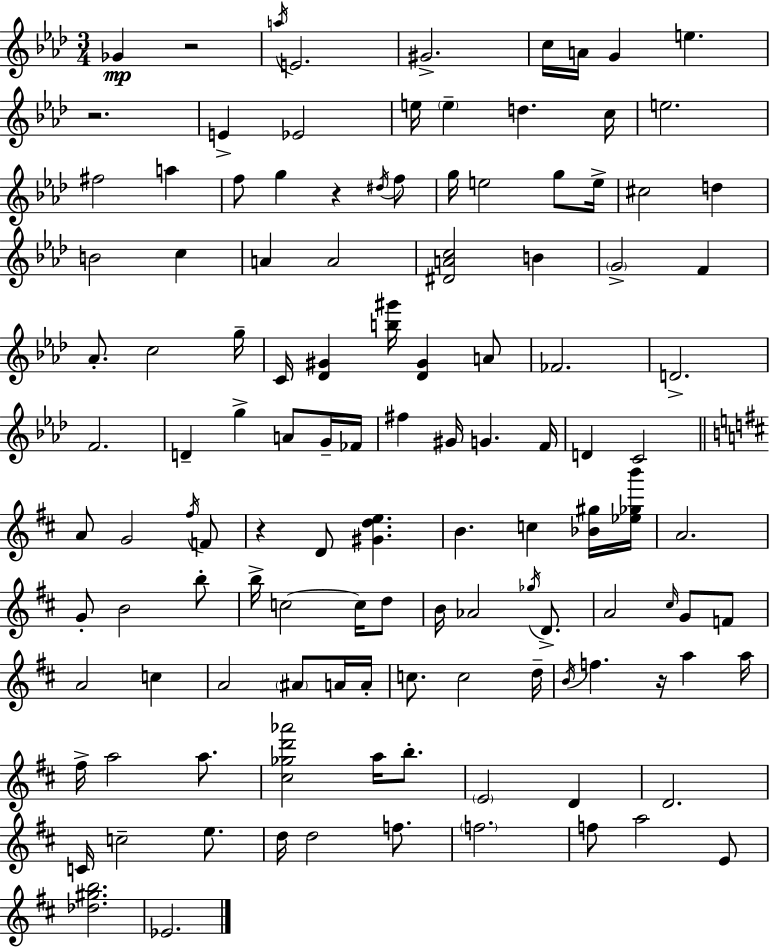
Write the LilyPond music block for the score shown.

{
  \clef treble
  \numericTimeSignature
  \time 3/4
  \key f \minor
  ges'4\mp r2 | \acciaccatura { a''16 } e'2. | gis'2.-> | c''16 a'16 g'4 e''4. | \break r2. | e'4-> ees'2 | e''16 \parenthesize e''4-- d''4. c''16 | e''2. | \break fis''2 a''4 | f''8 g''4 r4 \acciaccatura { dis''16 } f''8 | g''16 e''2 g''8 e''16-> | cis''2 d''4 | \break b'2 c''4 | a'4 a'2 | <dis' a' c''>2 b'4 | \parenthesize g'2-> f'4 | \break aes'8.-. c''2 g''16-- | c'16 <des' gis'>4 <b'' gis'''>16 <des' gis'>4 a'8 | fes'2. | d'2.-> | \break f'2. | d'4-- g''4-> a'8 g'16-- fes'16 | fis''4 gis'16 g'4. f'16 | d'4 c'2 | \break \bar "||" \break \key d \major a'8 g'2 \acciaccatura { fis''16 } f'8 | r4 d'8 <gis' d'' e''>4. | b'4. c''4 <bes' gis''>16 <ees'' ges'' b'''>16 | a'2. | \break g'8-. b'2 b''8-. | b''16-> c''2~ c''16 d''8 | b'16 aes'2 \acciaccatura { ges''16 } d'8.-> | a'2 \grace { cis''16 } g'8 f'8 | \break a'2 c''4 | a'2 \parenthesize ais'8 a'16 a'16-. | c''8. c''2 d''16-- | \acciaccatura { b'16 } f''4. r16 a''4 a''16 | \break fis''16-> a''2 a''8. | <cis'' ges'' d''' aes'''>2 a''16 b''8.-. | \parenthesize e'2 d'4 | d'2. | \break c'16 c''2-- e''8. | d''16 d''2 f''8. | \parenthesize f''2. | f''8 a''2 e'8 | \break <des'' gis'' b''>2. | ees'2. | \bar "|."
}